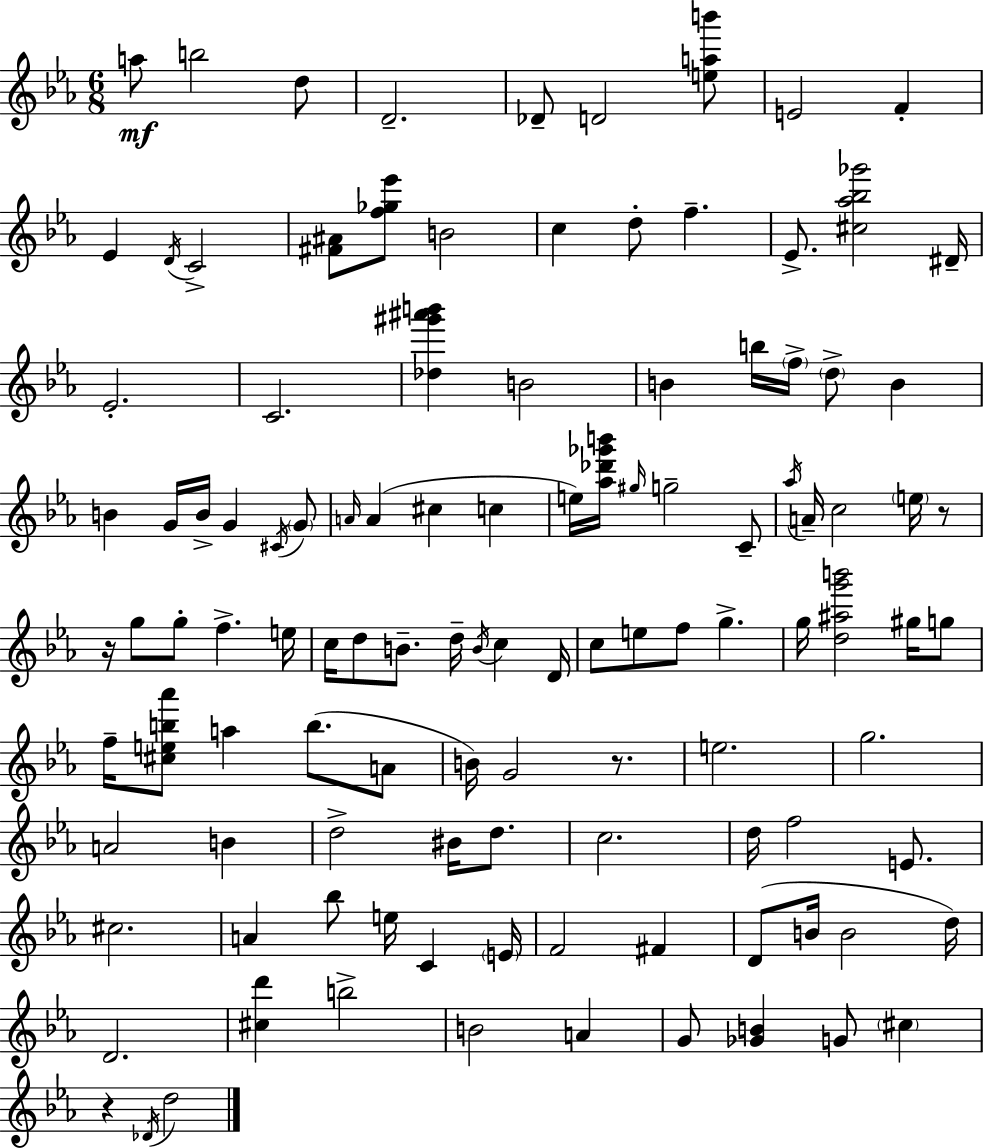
X:1
T:
M:6/8
L:1/8
K:Cm
!mf!=a =b4 d | !tenuto!D6 | !tenuto!_D =D4 [=e=a=b'] | =E4 .F2 |
E2 {/D/2} !accent!C4 | [^F^A] [=f_ge'] =B4 | c2 .d !tenuto!f3 | !accent!E3/2 [^cab_g']4 !tenuto!^D/2 |
.E6 | C6 | [_d^g'^a'=b']2 =B4 | =B2 =b/2 !accent!f/2 !accent!d =B2 |
=B2 G/2 !accent!=B/2 G2 {/^C/2} G | {=A/2} (=A2 ^c2 =c2 | =e/2) [a_d'_g'=b']/2 {^g/2} !tenuto!=g4 !tenuto!C | {/a/2} !tenuto!=A/2 c4 =e/2 z |
z/2 g .g !accent!f3 =e/2 | c/2 d !tenuto!=B3/2 !tenuto!d/2 {/=B/2} c2 D/2 | c =e f !accent!g3 | g/2 [d^ag'=b']4 ^g/2 =g |
!tenuto!f/2 [^c=e=ba'] =a2 (=b3/2 =A | =B/2) G4 z3/2 | =e6 | g6 |
=A4 =B2 | !accent!d4 ^B/2 d3/2 | c6 | d/2 f4 =E3/2 |
^c6 | =A2 b =e/2 C2 =E/2 | F4 ^F2 | (D =B/2 =B4 d/2) |
D6 | [^cd']2 !accent!=b4 | =B4 =A2 | G [_G=B]2 =G ^c2 |
z2 {/_D/2} =d4 |]